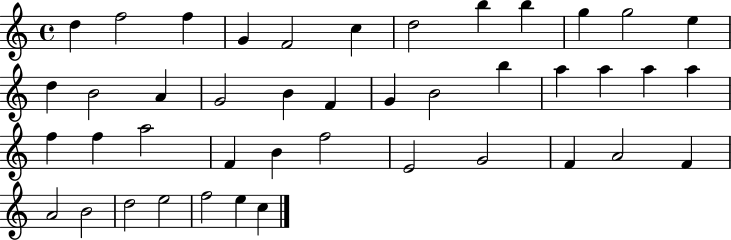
{
  \clef treble
  \time 4/4
  \defaultTimeSignature
  \key c \major
  d''4 f''2 f''4 | g'4 f'2 c''4 | d''2 b''4 b''4 | g''4 g''2 e''4 | \break d''4 b'2 a'4 | g'2 b'4 f'4 | g'4 b'2 b''4 | a''4 a''4 a''4 a''4 | \break f''4 f''4 a''2 | f'4 b'4 f''2 | e'2 g'2 | f'4 a'2 f'4 | \break a'2 b'2 | d''2 e''2 | f''2 e''4 c''4 | \bar "|."
}